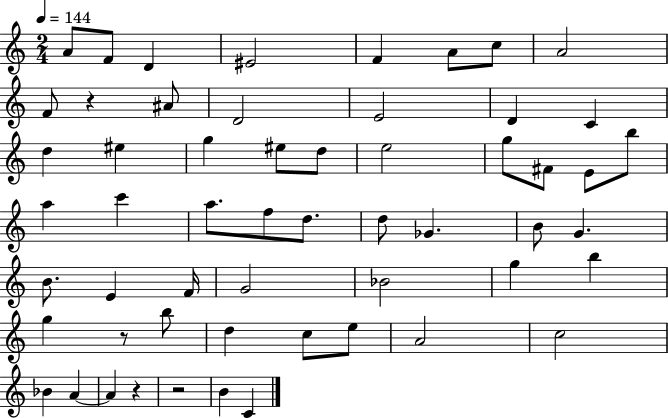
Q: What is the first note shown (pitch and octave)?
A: A4